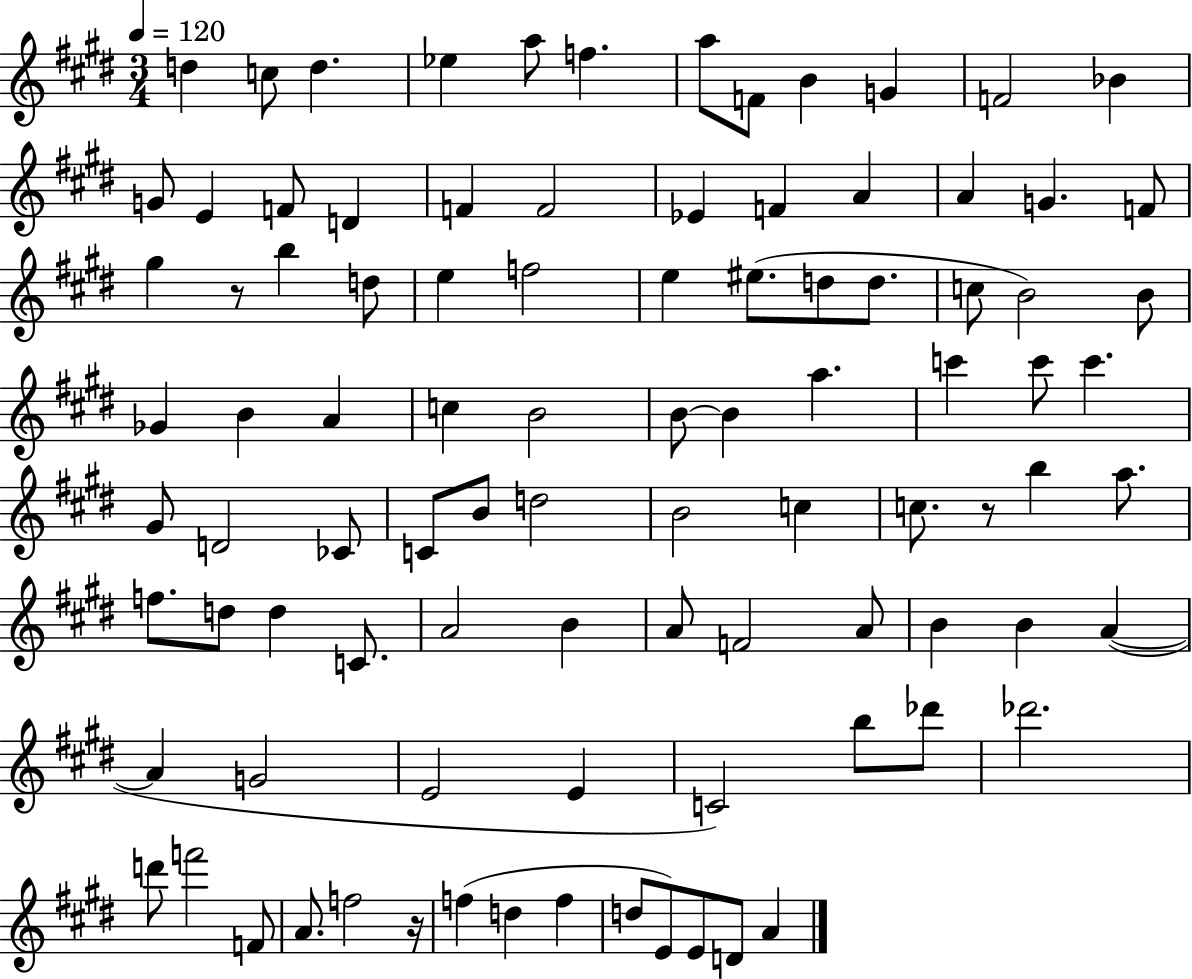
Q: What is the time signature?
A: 3/4